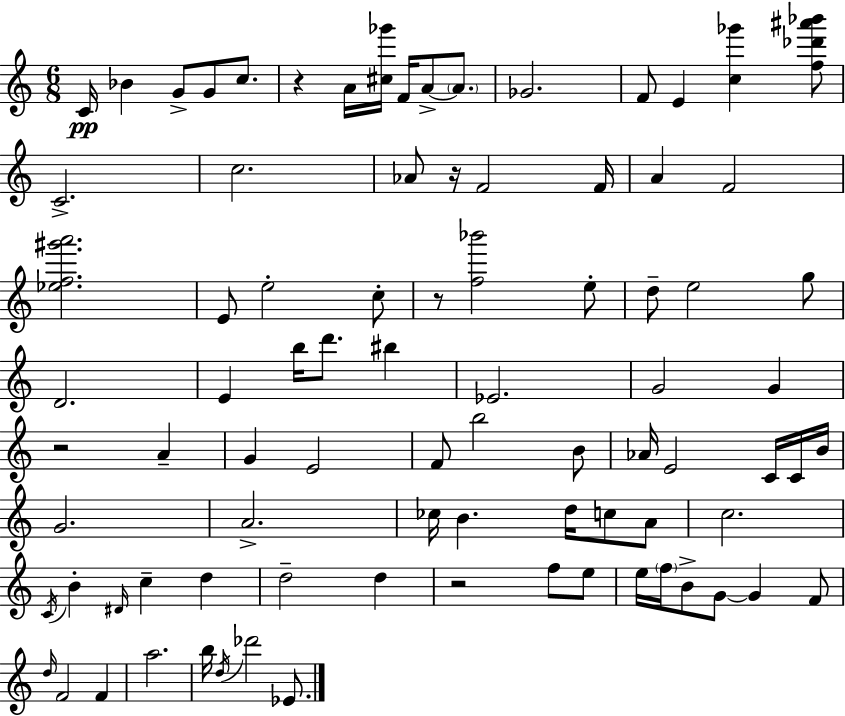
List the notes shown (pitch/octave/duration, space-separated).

C4/s Bb4/q G4/e G4/e C5/e. R/q A4/s [C#5,Gb6]/s F4/s A4/e A4/e. Gb4/h. F4/e E4/q [C5,Gb6]/q [F5,Db6,A#6,Bb6]/e C4/h. C5/h. Ab4/e R/s F4/h F4/s A4/q F4/h [Eb5,F5,G#6,A6]/h. E4/e E5/h C5/e R/e [F5,Bb6]/h E5/e D5/e E5/h G5/e D4/h. E4/q B5/s D6/e. B#5/q Eb4/h. G4/h G4/q R/h A4/q G4/q E4/h F4/e B5/h B4/e Ab4/s E4/h C4/s C4/s B4/s G4/h. A4/h. Cb5/s B4/q. D5/s C5/e A4/e C5/h. {C4/s} B4/q {D#4/s} C5/q D5/q D5/h D5/q R/h F5/e E5/e E5/s F5/s B4/e G4/e G4/q F4/e {D5/s} F4/h F4/q A5/h. B5/s {D5/s} Db6/h Eb4/e.